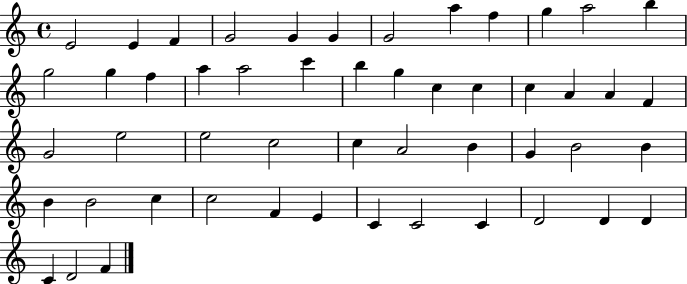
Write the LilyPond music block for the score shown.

{
  \clef treble
  \time 4/4
  \defaultTimeSignature
  \key c \major
  e'2 e'4 f'4 | g'2 g'4 g'4 | g'2 a''4 f''4 | g''4 a''2 b''4 | \break g''2 g''4 f''4 | a''4 a''2 c'''4 | b''4 g''4 c''4 c''4 | c''4 a'4 a'4 f'4 | \break g'2 e''2 | e''2 c''2 | c''4 a'2 b'4 | g'4 b'2 b'4 | \break b'4 b'2 c''4 | c''2 f'4 e'4 | c'4 c'2 c'4 | d'2 d'4 d'4 | \break c'4 d'2 f'4 | \bar "|."
}